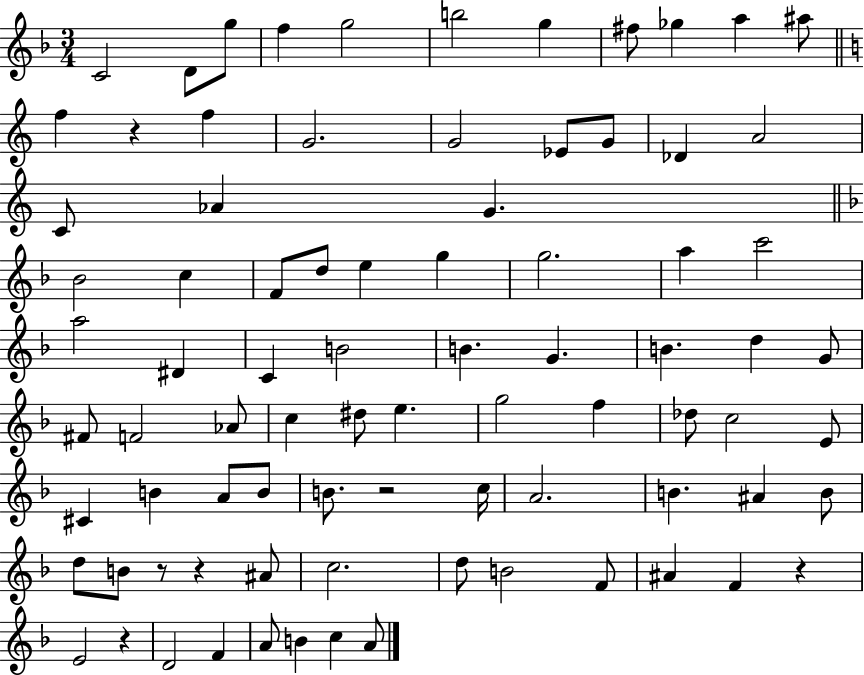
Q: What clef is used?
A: treble